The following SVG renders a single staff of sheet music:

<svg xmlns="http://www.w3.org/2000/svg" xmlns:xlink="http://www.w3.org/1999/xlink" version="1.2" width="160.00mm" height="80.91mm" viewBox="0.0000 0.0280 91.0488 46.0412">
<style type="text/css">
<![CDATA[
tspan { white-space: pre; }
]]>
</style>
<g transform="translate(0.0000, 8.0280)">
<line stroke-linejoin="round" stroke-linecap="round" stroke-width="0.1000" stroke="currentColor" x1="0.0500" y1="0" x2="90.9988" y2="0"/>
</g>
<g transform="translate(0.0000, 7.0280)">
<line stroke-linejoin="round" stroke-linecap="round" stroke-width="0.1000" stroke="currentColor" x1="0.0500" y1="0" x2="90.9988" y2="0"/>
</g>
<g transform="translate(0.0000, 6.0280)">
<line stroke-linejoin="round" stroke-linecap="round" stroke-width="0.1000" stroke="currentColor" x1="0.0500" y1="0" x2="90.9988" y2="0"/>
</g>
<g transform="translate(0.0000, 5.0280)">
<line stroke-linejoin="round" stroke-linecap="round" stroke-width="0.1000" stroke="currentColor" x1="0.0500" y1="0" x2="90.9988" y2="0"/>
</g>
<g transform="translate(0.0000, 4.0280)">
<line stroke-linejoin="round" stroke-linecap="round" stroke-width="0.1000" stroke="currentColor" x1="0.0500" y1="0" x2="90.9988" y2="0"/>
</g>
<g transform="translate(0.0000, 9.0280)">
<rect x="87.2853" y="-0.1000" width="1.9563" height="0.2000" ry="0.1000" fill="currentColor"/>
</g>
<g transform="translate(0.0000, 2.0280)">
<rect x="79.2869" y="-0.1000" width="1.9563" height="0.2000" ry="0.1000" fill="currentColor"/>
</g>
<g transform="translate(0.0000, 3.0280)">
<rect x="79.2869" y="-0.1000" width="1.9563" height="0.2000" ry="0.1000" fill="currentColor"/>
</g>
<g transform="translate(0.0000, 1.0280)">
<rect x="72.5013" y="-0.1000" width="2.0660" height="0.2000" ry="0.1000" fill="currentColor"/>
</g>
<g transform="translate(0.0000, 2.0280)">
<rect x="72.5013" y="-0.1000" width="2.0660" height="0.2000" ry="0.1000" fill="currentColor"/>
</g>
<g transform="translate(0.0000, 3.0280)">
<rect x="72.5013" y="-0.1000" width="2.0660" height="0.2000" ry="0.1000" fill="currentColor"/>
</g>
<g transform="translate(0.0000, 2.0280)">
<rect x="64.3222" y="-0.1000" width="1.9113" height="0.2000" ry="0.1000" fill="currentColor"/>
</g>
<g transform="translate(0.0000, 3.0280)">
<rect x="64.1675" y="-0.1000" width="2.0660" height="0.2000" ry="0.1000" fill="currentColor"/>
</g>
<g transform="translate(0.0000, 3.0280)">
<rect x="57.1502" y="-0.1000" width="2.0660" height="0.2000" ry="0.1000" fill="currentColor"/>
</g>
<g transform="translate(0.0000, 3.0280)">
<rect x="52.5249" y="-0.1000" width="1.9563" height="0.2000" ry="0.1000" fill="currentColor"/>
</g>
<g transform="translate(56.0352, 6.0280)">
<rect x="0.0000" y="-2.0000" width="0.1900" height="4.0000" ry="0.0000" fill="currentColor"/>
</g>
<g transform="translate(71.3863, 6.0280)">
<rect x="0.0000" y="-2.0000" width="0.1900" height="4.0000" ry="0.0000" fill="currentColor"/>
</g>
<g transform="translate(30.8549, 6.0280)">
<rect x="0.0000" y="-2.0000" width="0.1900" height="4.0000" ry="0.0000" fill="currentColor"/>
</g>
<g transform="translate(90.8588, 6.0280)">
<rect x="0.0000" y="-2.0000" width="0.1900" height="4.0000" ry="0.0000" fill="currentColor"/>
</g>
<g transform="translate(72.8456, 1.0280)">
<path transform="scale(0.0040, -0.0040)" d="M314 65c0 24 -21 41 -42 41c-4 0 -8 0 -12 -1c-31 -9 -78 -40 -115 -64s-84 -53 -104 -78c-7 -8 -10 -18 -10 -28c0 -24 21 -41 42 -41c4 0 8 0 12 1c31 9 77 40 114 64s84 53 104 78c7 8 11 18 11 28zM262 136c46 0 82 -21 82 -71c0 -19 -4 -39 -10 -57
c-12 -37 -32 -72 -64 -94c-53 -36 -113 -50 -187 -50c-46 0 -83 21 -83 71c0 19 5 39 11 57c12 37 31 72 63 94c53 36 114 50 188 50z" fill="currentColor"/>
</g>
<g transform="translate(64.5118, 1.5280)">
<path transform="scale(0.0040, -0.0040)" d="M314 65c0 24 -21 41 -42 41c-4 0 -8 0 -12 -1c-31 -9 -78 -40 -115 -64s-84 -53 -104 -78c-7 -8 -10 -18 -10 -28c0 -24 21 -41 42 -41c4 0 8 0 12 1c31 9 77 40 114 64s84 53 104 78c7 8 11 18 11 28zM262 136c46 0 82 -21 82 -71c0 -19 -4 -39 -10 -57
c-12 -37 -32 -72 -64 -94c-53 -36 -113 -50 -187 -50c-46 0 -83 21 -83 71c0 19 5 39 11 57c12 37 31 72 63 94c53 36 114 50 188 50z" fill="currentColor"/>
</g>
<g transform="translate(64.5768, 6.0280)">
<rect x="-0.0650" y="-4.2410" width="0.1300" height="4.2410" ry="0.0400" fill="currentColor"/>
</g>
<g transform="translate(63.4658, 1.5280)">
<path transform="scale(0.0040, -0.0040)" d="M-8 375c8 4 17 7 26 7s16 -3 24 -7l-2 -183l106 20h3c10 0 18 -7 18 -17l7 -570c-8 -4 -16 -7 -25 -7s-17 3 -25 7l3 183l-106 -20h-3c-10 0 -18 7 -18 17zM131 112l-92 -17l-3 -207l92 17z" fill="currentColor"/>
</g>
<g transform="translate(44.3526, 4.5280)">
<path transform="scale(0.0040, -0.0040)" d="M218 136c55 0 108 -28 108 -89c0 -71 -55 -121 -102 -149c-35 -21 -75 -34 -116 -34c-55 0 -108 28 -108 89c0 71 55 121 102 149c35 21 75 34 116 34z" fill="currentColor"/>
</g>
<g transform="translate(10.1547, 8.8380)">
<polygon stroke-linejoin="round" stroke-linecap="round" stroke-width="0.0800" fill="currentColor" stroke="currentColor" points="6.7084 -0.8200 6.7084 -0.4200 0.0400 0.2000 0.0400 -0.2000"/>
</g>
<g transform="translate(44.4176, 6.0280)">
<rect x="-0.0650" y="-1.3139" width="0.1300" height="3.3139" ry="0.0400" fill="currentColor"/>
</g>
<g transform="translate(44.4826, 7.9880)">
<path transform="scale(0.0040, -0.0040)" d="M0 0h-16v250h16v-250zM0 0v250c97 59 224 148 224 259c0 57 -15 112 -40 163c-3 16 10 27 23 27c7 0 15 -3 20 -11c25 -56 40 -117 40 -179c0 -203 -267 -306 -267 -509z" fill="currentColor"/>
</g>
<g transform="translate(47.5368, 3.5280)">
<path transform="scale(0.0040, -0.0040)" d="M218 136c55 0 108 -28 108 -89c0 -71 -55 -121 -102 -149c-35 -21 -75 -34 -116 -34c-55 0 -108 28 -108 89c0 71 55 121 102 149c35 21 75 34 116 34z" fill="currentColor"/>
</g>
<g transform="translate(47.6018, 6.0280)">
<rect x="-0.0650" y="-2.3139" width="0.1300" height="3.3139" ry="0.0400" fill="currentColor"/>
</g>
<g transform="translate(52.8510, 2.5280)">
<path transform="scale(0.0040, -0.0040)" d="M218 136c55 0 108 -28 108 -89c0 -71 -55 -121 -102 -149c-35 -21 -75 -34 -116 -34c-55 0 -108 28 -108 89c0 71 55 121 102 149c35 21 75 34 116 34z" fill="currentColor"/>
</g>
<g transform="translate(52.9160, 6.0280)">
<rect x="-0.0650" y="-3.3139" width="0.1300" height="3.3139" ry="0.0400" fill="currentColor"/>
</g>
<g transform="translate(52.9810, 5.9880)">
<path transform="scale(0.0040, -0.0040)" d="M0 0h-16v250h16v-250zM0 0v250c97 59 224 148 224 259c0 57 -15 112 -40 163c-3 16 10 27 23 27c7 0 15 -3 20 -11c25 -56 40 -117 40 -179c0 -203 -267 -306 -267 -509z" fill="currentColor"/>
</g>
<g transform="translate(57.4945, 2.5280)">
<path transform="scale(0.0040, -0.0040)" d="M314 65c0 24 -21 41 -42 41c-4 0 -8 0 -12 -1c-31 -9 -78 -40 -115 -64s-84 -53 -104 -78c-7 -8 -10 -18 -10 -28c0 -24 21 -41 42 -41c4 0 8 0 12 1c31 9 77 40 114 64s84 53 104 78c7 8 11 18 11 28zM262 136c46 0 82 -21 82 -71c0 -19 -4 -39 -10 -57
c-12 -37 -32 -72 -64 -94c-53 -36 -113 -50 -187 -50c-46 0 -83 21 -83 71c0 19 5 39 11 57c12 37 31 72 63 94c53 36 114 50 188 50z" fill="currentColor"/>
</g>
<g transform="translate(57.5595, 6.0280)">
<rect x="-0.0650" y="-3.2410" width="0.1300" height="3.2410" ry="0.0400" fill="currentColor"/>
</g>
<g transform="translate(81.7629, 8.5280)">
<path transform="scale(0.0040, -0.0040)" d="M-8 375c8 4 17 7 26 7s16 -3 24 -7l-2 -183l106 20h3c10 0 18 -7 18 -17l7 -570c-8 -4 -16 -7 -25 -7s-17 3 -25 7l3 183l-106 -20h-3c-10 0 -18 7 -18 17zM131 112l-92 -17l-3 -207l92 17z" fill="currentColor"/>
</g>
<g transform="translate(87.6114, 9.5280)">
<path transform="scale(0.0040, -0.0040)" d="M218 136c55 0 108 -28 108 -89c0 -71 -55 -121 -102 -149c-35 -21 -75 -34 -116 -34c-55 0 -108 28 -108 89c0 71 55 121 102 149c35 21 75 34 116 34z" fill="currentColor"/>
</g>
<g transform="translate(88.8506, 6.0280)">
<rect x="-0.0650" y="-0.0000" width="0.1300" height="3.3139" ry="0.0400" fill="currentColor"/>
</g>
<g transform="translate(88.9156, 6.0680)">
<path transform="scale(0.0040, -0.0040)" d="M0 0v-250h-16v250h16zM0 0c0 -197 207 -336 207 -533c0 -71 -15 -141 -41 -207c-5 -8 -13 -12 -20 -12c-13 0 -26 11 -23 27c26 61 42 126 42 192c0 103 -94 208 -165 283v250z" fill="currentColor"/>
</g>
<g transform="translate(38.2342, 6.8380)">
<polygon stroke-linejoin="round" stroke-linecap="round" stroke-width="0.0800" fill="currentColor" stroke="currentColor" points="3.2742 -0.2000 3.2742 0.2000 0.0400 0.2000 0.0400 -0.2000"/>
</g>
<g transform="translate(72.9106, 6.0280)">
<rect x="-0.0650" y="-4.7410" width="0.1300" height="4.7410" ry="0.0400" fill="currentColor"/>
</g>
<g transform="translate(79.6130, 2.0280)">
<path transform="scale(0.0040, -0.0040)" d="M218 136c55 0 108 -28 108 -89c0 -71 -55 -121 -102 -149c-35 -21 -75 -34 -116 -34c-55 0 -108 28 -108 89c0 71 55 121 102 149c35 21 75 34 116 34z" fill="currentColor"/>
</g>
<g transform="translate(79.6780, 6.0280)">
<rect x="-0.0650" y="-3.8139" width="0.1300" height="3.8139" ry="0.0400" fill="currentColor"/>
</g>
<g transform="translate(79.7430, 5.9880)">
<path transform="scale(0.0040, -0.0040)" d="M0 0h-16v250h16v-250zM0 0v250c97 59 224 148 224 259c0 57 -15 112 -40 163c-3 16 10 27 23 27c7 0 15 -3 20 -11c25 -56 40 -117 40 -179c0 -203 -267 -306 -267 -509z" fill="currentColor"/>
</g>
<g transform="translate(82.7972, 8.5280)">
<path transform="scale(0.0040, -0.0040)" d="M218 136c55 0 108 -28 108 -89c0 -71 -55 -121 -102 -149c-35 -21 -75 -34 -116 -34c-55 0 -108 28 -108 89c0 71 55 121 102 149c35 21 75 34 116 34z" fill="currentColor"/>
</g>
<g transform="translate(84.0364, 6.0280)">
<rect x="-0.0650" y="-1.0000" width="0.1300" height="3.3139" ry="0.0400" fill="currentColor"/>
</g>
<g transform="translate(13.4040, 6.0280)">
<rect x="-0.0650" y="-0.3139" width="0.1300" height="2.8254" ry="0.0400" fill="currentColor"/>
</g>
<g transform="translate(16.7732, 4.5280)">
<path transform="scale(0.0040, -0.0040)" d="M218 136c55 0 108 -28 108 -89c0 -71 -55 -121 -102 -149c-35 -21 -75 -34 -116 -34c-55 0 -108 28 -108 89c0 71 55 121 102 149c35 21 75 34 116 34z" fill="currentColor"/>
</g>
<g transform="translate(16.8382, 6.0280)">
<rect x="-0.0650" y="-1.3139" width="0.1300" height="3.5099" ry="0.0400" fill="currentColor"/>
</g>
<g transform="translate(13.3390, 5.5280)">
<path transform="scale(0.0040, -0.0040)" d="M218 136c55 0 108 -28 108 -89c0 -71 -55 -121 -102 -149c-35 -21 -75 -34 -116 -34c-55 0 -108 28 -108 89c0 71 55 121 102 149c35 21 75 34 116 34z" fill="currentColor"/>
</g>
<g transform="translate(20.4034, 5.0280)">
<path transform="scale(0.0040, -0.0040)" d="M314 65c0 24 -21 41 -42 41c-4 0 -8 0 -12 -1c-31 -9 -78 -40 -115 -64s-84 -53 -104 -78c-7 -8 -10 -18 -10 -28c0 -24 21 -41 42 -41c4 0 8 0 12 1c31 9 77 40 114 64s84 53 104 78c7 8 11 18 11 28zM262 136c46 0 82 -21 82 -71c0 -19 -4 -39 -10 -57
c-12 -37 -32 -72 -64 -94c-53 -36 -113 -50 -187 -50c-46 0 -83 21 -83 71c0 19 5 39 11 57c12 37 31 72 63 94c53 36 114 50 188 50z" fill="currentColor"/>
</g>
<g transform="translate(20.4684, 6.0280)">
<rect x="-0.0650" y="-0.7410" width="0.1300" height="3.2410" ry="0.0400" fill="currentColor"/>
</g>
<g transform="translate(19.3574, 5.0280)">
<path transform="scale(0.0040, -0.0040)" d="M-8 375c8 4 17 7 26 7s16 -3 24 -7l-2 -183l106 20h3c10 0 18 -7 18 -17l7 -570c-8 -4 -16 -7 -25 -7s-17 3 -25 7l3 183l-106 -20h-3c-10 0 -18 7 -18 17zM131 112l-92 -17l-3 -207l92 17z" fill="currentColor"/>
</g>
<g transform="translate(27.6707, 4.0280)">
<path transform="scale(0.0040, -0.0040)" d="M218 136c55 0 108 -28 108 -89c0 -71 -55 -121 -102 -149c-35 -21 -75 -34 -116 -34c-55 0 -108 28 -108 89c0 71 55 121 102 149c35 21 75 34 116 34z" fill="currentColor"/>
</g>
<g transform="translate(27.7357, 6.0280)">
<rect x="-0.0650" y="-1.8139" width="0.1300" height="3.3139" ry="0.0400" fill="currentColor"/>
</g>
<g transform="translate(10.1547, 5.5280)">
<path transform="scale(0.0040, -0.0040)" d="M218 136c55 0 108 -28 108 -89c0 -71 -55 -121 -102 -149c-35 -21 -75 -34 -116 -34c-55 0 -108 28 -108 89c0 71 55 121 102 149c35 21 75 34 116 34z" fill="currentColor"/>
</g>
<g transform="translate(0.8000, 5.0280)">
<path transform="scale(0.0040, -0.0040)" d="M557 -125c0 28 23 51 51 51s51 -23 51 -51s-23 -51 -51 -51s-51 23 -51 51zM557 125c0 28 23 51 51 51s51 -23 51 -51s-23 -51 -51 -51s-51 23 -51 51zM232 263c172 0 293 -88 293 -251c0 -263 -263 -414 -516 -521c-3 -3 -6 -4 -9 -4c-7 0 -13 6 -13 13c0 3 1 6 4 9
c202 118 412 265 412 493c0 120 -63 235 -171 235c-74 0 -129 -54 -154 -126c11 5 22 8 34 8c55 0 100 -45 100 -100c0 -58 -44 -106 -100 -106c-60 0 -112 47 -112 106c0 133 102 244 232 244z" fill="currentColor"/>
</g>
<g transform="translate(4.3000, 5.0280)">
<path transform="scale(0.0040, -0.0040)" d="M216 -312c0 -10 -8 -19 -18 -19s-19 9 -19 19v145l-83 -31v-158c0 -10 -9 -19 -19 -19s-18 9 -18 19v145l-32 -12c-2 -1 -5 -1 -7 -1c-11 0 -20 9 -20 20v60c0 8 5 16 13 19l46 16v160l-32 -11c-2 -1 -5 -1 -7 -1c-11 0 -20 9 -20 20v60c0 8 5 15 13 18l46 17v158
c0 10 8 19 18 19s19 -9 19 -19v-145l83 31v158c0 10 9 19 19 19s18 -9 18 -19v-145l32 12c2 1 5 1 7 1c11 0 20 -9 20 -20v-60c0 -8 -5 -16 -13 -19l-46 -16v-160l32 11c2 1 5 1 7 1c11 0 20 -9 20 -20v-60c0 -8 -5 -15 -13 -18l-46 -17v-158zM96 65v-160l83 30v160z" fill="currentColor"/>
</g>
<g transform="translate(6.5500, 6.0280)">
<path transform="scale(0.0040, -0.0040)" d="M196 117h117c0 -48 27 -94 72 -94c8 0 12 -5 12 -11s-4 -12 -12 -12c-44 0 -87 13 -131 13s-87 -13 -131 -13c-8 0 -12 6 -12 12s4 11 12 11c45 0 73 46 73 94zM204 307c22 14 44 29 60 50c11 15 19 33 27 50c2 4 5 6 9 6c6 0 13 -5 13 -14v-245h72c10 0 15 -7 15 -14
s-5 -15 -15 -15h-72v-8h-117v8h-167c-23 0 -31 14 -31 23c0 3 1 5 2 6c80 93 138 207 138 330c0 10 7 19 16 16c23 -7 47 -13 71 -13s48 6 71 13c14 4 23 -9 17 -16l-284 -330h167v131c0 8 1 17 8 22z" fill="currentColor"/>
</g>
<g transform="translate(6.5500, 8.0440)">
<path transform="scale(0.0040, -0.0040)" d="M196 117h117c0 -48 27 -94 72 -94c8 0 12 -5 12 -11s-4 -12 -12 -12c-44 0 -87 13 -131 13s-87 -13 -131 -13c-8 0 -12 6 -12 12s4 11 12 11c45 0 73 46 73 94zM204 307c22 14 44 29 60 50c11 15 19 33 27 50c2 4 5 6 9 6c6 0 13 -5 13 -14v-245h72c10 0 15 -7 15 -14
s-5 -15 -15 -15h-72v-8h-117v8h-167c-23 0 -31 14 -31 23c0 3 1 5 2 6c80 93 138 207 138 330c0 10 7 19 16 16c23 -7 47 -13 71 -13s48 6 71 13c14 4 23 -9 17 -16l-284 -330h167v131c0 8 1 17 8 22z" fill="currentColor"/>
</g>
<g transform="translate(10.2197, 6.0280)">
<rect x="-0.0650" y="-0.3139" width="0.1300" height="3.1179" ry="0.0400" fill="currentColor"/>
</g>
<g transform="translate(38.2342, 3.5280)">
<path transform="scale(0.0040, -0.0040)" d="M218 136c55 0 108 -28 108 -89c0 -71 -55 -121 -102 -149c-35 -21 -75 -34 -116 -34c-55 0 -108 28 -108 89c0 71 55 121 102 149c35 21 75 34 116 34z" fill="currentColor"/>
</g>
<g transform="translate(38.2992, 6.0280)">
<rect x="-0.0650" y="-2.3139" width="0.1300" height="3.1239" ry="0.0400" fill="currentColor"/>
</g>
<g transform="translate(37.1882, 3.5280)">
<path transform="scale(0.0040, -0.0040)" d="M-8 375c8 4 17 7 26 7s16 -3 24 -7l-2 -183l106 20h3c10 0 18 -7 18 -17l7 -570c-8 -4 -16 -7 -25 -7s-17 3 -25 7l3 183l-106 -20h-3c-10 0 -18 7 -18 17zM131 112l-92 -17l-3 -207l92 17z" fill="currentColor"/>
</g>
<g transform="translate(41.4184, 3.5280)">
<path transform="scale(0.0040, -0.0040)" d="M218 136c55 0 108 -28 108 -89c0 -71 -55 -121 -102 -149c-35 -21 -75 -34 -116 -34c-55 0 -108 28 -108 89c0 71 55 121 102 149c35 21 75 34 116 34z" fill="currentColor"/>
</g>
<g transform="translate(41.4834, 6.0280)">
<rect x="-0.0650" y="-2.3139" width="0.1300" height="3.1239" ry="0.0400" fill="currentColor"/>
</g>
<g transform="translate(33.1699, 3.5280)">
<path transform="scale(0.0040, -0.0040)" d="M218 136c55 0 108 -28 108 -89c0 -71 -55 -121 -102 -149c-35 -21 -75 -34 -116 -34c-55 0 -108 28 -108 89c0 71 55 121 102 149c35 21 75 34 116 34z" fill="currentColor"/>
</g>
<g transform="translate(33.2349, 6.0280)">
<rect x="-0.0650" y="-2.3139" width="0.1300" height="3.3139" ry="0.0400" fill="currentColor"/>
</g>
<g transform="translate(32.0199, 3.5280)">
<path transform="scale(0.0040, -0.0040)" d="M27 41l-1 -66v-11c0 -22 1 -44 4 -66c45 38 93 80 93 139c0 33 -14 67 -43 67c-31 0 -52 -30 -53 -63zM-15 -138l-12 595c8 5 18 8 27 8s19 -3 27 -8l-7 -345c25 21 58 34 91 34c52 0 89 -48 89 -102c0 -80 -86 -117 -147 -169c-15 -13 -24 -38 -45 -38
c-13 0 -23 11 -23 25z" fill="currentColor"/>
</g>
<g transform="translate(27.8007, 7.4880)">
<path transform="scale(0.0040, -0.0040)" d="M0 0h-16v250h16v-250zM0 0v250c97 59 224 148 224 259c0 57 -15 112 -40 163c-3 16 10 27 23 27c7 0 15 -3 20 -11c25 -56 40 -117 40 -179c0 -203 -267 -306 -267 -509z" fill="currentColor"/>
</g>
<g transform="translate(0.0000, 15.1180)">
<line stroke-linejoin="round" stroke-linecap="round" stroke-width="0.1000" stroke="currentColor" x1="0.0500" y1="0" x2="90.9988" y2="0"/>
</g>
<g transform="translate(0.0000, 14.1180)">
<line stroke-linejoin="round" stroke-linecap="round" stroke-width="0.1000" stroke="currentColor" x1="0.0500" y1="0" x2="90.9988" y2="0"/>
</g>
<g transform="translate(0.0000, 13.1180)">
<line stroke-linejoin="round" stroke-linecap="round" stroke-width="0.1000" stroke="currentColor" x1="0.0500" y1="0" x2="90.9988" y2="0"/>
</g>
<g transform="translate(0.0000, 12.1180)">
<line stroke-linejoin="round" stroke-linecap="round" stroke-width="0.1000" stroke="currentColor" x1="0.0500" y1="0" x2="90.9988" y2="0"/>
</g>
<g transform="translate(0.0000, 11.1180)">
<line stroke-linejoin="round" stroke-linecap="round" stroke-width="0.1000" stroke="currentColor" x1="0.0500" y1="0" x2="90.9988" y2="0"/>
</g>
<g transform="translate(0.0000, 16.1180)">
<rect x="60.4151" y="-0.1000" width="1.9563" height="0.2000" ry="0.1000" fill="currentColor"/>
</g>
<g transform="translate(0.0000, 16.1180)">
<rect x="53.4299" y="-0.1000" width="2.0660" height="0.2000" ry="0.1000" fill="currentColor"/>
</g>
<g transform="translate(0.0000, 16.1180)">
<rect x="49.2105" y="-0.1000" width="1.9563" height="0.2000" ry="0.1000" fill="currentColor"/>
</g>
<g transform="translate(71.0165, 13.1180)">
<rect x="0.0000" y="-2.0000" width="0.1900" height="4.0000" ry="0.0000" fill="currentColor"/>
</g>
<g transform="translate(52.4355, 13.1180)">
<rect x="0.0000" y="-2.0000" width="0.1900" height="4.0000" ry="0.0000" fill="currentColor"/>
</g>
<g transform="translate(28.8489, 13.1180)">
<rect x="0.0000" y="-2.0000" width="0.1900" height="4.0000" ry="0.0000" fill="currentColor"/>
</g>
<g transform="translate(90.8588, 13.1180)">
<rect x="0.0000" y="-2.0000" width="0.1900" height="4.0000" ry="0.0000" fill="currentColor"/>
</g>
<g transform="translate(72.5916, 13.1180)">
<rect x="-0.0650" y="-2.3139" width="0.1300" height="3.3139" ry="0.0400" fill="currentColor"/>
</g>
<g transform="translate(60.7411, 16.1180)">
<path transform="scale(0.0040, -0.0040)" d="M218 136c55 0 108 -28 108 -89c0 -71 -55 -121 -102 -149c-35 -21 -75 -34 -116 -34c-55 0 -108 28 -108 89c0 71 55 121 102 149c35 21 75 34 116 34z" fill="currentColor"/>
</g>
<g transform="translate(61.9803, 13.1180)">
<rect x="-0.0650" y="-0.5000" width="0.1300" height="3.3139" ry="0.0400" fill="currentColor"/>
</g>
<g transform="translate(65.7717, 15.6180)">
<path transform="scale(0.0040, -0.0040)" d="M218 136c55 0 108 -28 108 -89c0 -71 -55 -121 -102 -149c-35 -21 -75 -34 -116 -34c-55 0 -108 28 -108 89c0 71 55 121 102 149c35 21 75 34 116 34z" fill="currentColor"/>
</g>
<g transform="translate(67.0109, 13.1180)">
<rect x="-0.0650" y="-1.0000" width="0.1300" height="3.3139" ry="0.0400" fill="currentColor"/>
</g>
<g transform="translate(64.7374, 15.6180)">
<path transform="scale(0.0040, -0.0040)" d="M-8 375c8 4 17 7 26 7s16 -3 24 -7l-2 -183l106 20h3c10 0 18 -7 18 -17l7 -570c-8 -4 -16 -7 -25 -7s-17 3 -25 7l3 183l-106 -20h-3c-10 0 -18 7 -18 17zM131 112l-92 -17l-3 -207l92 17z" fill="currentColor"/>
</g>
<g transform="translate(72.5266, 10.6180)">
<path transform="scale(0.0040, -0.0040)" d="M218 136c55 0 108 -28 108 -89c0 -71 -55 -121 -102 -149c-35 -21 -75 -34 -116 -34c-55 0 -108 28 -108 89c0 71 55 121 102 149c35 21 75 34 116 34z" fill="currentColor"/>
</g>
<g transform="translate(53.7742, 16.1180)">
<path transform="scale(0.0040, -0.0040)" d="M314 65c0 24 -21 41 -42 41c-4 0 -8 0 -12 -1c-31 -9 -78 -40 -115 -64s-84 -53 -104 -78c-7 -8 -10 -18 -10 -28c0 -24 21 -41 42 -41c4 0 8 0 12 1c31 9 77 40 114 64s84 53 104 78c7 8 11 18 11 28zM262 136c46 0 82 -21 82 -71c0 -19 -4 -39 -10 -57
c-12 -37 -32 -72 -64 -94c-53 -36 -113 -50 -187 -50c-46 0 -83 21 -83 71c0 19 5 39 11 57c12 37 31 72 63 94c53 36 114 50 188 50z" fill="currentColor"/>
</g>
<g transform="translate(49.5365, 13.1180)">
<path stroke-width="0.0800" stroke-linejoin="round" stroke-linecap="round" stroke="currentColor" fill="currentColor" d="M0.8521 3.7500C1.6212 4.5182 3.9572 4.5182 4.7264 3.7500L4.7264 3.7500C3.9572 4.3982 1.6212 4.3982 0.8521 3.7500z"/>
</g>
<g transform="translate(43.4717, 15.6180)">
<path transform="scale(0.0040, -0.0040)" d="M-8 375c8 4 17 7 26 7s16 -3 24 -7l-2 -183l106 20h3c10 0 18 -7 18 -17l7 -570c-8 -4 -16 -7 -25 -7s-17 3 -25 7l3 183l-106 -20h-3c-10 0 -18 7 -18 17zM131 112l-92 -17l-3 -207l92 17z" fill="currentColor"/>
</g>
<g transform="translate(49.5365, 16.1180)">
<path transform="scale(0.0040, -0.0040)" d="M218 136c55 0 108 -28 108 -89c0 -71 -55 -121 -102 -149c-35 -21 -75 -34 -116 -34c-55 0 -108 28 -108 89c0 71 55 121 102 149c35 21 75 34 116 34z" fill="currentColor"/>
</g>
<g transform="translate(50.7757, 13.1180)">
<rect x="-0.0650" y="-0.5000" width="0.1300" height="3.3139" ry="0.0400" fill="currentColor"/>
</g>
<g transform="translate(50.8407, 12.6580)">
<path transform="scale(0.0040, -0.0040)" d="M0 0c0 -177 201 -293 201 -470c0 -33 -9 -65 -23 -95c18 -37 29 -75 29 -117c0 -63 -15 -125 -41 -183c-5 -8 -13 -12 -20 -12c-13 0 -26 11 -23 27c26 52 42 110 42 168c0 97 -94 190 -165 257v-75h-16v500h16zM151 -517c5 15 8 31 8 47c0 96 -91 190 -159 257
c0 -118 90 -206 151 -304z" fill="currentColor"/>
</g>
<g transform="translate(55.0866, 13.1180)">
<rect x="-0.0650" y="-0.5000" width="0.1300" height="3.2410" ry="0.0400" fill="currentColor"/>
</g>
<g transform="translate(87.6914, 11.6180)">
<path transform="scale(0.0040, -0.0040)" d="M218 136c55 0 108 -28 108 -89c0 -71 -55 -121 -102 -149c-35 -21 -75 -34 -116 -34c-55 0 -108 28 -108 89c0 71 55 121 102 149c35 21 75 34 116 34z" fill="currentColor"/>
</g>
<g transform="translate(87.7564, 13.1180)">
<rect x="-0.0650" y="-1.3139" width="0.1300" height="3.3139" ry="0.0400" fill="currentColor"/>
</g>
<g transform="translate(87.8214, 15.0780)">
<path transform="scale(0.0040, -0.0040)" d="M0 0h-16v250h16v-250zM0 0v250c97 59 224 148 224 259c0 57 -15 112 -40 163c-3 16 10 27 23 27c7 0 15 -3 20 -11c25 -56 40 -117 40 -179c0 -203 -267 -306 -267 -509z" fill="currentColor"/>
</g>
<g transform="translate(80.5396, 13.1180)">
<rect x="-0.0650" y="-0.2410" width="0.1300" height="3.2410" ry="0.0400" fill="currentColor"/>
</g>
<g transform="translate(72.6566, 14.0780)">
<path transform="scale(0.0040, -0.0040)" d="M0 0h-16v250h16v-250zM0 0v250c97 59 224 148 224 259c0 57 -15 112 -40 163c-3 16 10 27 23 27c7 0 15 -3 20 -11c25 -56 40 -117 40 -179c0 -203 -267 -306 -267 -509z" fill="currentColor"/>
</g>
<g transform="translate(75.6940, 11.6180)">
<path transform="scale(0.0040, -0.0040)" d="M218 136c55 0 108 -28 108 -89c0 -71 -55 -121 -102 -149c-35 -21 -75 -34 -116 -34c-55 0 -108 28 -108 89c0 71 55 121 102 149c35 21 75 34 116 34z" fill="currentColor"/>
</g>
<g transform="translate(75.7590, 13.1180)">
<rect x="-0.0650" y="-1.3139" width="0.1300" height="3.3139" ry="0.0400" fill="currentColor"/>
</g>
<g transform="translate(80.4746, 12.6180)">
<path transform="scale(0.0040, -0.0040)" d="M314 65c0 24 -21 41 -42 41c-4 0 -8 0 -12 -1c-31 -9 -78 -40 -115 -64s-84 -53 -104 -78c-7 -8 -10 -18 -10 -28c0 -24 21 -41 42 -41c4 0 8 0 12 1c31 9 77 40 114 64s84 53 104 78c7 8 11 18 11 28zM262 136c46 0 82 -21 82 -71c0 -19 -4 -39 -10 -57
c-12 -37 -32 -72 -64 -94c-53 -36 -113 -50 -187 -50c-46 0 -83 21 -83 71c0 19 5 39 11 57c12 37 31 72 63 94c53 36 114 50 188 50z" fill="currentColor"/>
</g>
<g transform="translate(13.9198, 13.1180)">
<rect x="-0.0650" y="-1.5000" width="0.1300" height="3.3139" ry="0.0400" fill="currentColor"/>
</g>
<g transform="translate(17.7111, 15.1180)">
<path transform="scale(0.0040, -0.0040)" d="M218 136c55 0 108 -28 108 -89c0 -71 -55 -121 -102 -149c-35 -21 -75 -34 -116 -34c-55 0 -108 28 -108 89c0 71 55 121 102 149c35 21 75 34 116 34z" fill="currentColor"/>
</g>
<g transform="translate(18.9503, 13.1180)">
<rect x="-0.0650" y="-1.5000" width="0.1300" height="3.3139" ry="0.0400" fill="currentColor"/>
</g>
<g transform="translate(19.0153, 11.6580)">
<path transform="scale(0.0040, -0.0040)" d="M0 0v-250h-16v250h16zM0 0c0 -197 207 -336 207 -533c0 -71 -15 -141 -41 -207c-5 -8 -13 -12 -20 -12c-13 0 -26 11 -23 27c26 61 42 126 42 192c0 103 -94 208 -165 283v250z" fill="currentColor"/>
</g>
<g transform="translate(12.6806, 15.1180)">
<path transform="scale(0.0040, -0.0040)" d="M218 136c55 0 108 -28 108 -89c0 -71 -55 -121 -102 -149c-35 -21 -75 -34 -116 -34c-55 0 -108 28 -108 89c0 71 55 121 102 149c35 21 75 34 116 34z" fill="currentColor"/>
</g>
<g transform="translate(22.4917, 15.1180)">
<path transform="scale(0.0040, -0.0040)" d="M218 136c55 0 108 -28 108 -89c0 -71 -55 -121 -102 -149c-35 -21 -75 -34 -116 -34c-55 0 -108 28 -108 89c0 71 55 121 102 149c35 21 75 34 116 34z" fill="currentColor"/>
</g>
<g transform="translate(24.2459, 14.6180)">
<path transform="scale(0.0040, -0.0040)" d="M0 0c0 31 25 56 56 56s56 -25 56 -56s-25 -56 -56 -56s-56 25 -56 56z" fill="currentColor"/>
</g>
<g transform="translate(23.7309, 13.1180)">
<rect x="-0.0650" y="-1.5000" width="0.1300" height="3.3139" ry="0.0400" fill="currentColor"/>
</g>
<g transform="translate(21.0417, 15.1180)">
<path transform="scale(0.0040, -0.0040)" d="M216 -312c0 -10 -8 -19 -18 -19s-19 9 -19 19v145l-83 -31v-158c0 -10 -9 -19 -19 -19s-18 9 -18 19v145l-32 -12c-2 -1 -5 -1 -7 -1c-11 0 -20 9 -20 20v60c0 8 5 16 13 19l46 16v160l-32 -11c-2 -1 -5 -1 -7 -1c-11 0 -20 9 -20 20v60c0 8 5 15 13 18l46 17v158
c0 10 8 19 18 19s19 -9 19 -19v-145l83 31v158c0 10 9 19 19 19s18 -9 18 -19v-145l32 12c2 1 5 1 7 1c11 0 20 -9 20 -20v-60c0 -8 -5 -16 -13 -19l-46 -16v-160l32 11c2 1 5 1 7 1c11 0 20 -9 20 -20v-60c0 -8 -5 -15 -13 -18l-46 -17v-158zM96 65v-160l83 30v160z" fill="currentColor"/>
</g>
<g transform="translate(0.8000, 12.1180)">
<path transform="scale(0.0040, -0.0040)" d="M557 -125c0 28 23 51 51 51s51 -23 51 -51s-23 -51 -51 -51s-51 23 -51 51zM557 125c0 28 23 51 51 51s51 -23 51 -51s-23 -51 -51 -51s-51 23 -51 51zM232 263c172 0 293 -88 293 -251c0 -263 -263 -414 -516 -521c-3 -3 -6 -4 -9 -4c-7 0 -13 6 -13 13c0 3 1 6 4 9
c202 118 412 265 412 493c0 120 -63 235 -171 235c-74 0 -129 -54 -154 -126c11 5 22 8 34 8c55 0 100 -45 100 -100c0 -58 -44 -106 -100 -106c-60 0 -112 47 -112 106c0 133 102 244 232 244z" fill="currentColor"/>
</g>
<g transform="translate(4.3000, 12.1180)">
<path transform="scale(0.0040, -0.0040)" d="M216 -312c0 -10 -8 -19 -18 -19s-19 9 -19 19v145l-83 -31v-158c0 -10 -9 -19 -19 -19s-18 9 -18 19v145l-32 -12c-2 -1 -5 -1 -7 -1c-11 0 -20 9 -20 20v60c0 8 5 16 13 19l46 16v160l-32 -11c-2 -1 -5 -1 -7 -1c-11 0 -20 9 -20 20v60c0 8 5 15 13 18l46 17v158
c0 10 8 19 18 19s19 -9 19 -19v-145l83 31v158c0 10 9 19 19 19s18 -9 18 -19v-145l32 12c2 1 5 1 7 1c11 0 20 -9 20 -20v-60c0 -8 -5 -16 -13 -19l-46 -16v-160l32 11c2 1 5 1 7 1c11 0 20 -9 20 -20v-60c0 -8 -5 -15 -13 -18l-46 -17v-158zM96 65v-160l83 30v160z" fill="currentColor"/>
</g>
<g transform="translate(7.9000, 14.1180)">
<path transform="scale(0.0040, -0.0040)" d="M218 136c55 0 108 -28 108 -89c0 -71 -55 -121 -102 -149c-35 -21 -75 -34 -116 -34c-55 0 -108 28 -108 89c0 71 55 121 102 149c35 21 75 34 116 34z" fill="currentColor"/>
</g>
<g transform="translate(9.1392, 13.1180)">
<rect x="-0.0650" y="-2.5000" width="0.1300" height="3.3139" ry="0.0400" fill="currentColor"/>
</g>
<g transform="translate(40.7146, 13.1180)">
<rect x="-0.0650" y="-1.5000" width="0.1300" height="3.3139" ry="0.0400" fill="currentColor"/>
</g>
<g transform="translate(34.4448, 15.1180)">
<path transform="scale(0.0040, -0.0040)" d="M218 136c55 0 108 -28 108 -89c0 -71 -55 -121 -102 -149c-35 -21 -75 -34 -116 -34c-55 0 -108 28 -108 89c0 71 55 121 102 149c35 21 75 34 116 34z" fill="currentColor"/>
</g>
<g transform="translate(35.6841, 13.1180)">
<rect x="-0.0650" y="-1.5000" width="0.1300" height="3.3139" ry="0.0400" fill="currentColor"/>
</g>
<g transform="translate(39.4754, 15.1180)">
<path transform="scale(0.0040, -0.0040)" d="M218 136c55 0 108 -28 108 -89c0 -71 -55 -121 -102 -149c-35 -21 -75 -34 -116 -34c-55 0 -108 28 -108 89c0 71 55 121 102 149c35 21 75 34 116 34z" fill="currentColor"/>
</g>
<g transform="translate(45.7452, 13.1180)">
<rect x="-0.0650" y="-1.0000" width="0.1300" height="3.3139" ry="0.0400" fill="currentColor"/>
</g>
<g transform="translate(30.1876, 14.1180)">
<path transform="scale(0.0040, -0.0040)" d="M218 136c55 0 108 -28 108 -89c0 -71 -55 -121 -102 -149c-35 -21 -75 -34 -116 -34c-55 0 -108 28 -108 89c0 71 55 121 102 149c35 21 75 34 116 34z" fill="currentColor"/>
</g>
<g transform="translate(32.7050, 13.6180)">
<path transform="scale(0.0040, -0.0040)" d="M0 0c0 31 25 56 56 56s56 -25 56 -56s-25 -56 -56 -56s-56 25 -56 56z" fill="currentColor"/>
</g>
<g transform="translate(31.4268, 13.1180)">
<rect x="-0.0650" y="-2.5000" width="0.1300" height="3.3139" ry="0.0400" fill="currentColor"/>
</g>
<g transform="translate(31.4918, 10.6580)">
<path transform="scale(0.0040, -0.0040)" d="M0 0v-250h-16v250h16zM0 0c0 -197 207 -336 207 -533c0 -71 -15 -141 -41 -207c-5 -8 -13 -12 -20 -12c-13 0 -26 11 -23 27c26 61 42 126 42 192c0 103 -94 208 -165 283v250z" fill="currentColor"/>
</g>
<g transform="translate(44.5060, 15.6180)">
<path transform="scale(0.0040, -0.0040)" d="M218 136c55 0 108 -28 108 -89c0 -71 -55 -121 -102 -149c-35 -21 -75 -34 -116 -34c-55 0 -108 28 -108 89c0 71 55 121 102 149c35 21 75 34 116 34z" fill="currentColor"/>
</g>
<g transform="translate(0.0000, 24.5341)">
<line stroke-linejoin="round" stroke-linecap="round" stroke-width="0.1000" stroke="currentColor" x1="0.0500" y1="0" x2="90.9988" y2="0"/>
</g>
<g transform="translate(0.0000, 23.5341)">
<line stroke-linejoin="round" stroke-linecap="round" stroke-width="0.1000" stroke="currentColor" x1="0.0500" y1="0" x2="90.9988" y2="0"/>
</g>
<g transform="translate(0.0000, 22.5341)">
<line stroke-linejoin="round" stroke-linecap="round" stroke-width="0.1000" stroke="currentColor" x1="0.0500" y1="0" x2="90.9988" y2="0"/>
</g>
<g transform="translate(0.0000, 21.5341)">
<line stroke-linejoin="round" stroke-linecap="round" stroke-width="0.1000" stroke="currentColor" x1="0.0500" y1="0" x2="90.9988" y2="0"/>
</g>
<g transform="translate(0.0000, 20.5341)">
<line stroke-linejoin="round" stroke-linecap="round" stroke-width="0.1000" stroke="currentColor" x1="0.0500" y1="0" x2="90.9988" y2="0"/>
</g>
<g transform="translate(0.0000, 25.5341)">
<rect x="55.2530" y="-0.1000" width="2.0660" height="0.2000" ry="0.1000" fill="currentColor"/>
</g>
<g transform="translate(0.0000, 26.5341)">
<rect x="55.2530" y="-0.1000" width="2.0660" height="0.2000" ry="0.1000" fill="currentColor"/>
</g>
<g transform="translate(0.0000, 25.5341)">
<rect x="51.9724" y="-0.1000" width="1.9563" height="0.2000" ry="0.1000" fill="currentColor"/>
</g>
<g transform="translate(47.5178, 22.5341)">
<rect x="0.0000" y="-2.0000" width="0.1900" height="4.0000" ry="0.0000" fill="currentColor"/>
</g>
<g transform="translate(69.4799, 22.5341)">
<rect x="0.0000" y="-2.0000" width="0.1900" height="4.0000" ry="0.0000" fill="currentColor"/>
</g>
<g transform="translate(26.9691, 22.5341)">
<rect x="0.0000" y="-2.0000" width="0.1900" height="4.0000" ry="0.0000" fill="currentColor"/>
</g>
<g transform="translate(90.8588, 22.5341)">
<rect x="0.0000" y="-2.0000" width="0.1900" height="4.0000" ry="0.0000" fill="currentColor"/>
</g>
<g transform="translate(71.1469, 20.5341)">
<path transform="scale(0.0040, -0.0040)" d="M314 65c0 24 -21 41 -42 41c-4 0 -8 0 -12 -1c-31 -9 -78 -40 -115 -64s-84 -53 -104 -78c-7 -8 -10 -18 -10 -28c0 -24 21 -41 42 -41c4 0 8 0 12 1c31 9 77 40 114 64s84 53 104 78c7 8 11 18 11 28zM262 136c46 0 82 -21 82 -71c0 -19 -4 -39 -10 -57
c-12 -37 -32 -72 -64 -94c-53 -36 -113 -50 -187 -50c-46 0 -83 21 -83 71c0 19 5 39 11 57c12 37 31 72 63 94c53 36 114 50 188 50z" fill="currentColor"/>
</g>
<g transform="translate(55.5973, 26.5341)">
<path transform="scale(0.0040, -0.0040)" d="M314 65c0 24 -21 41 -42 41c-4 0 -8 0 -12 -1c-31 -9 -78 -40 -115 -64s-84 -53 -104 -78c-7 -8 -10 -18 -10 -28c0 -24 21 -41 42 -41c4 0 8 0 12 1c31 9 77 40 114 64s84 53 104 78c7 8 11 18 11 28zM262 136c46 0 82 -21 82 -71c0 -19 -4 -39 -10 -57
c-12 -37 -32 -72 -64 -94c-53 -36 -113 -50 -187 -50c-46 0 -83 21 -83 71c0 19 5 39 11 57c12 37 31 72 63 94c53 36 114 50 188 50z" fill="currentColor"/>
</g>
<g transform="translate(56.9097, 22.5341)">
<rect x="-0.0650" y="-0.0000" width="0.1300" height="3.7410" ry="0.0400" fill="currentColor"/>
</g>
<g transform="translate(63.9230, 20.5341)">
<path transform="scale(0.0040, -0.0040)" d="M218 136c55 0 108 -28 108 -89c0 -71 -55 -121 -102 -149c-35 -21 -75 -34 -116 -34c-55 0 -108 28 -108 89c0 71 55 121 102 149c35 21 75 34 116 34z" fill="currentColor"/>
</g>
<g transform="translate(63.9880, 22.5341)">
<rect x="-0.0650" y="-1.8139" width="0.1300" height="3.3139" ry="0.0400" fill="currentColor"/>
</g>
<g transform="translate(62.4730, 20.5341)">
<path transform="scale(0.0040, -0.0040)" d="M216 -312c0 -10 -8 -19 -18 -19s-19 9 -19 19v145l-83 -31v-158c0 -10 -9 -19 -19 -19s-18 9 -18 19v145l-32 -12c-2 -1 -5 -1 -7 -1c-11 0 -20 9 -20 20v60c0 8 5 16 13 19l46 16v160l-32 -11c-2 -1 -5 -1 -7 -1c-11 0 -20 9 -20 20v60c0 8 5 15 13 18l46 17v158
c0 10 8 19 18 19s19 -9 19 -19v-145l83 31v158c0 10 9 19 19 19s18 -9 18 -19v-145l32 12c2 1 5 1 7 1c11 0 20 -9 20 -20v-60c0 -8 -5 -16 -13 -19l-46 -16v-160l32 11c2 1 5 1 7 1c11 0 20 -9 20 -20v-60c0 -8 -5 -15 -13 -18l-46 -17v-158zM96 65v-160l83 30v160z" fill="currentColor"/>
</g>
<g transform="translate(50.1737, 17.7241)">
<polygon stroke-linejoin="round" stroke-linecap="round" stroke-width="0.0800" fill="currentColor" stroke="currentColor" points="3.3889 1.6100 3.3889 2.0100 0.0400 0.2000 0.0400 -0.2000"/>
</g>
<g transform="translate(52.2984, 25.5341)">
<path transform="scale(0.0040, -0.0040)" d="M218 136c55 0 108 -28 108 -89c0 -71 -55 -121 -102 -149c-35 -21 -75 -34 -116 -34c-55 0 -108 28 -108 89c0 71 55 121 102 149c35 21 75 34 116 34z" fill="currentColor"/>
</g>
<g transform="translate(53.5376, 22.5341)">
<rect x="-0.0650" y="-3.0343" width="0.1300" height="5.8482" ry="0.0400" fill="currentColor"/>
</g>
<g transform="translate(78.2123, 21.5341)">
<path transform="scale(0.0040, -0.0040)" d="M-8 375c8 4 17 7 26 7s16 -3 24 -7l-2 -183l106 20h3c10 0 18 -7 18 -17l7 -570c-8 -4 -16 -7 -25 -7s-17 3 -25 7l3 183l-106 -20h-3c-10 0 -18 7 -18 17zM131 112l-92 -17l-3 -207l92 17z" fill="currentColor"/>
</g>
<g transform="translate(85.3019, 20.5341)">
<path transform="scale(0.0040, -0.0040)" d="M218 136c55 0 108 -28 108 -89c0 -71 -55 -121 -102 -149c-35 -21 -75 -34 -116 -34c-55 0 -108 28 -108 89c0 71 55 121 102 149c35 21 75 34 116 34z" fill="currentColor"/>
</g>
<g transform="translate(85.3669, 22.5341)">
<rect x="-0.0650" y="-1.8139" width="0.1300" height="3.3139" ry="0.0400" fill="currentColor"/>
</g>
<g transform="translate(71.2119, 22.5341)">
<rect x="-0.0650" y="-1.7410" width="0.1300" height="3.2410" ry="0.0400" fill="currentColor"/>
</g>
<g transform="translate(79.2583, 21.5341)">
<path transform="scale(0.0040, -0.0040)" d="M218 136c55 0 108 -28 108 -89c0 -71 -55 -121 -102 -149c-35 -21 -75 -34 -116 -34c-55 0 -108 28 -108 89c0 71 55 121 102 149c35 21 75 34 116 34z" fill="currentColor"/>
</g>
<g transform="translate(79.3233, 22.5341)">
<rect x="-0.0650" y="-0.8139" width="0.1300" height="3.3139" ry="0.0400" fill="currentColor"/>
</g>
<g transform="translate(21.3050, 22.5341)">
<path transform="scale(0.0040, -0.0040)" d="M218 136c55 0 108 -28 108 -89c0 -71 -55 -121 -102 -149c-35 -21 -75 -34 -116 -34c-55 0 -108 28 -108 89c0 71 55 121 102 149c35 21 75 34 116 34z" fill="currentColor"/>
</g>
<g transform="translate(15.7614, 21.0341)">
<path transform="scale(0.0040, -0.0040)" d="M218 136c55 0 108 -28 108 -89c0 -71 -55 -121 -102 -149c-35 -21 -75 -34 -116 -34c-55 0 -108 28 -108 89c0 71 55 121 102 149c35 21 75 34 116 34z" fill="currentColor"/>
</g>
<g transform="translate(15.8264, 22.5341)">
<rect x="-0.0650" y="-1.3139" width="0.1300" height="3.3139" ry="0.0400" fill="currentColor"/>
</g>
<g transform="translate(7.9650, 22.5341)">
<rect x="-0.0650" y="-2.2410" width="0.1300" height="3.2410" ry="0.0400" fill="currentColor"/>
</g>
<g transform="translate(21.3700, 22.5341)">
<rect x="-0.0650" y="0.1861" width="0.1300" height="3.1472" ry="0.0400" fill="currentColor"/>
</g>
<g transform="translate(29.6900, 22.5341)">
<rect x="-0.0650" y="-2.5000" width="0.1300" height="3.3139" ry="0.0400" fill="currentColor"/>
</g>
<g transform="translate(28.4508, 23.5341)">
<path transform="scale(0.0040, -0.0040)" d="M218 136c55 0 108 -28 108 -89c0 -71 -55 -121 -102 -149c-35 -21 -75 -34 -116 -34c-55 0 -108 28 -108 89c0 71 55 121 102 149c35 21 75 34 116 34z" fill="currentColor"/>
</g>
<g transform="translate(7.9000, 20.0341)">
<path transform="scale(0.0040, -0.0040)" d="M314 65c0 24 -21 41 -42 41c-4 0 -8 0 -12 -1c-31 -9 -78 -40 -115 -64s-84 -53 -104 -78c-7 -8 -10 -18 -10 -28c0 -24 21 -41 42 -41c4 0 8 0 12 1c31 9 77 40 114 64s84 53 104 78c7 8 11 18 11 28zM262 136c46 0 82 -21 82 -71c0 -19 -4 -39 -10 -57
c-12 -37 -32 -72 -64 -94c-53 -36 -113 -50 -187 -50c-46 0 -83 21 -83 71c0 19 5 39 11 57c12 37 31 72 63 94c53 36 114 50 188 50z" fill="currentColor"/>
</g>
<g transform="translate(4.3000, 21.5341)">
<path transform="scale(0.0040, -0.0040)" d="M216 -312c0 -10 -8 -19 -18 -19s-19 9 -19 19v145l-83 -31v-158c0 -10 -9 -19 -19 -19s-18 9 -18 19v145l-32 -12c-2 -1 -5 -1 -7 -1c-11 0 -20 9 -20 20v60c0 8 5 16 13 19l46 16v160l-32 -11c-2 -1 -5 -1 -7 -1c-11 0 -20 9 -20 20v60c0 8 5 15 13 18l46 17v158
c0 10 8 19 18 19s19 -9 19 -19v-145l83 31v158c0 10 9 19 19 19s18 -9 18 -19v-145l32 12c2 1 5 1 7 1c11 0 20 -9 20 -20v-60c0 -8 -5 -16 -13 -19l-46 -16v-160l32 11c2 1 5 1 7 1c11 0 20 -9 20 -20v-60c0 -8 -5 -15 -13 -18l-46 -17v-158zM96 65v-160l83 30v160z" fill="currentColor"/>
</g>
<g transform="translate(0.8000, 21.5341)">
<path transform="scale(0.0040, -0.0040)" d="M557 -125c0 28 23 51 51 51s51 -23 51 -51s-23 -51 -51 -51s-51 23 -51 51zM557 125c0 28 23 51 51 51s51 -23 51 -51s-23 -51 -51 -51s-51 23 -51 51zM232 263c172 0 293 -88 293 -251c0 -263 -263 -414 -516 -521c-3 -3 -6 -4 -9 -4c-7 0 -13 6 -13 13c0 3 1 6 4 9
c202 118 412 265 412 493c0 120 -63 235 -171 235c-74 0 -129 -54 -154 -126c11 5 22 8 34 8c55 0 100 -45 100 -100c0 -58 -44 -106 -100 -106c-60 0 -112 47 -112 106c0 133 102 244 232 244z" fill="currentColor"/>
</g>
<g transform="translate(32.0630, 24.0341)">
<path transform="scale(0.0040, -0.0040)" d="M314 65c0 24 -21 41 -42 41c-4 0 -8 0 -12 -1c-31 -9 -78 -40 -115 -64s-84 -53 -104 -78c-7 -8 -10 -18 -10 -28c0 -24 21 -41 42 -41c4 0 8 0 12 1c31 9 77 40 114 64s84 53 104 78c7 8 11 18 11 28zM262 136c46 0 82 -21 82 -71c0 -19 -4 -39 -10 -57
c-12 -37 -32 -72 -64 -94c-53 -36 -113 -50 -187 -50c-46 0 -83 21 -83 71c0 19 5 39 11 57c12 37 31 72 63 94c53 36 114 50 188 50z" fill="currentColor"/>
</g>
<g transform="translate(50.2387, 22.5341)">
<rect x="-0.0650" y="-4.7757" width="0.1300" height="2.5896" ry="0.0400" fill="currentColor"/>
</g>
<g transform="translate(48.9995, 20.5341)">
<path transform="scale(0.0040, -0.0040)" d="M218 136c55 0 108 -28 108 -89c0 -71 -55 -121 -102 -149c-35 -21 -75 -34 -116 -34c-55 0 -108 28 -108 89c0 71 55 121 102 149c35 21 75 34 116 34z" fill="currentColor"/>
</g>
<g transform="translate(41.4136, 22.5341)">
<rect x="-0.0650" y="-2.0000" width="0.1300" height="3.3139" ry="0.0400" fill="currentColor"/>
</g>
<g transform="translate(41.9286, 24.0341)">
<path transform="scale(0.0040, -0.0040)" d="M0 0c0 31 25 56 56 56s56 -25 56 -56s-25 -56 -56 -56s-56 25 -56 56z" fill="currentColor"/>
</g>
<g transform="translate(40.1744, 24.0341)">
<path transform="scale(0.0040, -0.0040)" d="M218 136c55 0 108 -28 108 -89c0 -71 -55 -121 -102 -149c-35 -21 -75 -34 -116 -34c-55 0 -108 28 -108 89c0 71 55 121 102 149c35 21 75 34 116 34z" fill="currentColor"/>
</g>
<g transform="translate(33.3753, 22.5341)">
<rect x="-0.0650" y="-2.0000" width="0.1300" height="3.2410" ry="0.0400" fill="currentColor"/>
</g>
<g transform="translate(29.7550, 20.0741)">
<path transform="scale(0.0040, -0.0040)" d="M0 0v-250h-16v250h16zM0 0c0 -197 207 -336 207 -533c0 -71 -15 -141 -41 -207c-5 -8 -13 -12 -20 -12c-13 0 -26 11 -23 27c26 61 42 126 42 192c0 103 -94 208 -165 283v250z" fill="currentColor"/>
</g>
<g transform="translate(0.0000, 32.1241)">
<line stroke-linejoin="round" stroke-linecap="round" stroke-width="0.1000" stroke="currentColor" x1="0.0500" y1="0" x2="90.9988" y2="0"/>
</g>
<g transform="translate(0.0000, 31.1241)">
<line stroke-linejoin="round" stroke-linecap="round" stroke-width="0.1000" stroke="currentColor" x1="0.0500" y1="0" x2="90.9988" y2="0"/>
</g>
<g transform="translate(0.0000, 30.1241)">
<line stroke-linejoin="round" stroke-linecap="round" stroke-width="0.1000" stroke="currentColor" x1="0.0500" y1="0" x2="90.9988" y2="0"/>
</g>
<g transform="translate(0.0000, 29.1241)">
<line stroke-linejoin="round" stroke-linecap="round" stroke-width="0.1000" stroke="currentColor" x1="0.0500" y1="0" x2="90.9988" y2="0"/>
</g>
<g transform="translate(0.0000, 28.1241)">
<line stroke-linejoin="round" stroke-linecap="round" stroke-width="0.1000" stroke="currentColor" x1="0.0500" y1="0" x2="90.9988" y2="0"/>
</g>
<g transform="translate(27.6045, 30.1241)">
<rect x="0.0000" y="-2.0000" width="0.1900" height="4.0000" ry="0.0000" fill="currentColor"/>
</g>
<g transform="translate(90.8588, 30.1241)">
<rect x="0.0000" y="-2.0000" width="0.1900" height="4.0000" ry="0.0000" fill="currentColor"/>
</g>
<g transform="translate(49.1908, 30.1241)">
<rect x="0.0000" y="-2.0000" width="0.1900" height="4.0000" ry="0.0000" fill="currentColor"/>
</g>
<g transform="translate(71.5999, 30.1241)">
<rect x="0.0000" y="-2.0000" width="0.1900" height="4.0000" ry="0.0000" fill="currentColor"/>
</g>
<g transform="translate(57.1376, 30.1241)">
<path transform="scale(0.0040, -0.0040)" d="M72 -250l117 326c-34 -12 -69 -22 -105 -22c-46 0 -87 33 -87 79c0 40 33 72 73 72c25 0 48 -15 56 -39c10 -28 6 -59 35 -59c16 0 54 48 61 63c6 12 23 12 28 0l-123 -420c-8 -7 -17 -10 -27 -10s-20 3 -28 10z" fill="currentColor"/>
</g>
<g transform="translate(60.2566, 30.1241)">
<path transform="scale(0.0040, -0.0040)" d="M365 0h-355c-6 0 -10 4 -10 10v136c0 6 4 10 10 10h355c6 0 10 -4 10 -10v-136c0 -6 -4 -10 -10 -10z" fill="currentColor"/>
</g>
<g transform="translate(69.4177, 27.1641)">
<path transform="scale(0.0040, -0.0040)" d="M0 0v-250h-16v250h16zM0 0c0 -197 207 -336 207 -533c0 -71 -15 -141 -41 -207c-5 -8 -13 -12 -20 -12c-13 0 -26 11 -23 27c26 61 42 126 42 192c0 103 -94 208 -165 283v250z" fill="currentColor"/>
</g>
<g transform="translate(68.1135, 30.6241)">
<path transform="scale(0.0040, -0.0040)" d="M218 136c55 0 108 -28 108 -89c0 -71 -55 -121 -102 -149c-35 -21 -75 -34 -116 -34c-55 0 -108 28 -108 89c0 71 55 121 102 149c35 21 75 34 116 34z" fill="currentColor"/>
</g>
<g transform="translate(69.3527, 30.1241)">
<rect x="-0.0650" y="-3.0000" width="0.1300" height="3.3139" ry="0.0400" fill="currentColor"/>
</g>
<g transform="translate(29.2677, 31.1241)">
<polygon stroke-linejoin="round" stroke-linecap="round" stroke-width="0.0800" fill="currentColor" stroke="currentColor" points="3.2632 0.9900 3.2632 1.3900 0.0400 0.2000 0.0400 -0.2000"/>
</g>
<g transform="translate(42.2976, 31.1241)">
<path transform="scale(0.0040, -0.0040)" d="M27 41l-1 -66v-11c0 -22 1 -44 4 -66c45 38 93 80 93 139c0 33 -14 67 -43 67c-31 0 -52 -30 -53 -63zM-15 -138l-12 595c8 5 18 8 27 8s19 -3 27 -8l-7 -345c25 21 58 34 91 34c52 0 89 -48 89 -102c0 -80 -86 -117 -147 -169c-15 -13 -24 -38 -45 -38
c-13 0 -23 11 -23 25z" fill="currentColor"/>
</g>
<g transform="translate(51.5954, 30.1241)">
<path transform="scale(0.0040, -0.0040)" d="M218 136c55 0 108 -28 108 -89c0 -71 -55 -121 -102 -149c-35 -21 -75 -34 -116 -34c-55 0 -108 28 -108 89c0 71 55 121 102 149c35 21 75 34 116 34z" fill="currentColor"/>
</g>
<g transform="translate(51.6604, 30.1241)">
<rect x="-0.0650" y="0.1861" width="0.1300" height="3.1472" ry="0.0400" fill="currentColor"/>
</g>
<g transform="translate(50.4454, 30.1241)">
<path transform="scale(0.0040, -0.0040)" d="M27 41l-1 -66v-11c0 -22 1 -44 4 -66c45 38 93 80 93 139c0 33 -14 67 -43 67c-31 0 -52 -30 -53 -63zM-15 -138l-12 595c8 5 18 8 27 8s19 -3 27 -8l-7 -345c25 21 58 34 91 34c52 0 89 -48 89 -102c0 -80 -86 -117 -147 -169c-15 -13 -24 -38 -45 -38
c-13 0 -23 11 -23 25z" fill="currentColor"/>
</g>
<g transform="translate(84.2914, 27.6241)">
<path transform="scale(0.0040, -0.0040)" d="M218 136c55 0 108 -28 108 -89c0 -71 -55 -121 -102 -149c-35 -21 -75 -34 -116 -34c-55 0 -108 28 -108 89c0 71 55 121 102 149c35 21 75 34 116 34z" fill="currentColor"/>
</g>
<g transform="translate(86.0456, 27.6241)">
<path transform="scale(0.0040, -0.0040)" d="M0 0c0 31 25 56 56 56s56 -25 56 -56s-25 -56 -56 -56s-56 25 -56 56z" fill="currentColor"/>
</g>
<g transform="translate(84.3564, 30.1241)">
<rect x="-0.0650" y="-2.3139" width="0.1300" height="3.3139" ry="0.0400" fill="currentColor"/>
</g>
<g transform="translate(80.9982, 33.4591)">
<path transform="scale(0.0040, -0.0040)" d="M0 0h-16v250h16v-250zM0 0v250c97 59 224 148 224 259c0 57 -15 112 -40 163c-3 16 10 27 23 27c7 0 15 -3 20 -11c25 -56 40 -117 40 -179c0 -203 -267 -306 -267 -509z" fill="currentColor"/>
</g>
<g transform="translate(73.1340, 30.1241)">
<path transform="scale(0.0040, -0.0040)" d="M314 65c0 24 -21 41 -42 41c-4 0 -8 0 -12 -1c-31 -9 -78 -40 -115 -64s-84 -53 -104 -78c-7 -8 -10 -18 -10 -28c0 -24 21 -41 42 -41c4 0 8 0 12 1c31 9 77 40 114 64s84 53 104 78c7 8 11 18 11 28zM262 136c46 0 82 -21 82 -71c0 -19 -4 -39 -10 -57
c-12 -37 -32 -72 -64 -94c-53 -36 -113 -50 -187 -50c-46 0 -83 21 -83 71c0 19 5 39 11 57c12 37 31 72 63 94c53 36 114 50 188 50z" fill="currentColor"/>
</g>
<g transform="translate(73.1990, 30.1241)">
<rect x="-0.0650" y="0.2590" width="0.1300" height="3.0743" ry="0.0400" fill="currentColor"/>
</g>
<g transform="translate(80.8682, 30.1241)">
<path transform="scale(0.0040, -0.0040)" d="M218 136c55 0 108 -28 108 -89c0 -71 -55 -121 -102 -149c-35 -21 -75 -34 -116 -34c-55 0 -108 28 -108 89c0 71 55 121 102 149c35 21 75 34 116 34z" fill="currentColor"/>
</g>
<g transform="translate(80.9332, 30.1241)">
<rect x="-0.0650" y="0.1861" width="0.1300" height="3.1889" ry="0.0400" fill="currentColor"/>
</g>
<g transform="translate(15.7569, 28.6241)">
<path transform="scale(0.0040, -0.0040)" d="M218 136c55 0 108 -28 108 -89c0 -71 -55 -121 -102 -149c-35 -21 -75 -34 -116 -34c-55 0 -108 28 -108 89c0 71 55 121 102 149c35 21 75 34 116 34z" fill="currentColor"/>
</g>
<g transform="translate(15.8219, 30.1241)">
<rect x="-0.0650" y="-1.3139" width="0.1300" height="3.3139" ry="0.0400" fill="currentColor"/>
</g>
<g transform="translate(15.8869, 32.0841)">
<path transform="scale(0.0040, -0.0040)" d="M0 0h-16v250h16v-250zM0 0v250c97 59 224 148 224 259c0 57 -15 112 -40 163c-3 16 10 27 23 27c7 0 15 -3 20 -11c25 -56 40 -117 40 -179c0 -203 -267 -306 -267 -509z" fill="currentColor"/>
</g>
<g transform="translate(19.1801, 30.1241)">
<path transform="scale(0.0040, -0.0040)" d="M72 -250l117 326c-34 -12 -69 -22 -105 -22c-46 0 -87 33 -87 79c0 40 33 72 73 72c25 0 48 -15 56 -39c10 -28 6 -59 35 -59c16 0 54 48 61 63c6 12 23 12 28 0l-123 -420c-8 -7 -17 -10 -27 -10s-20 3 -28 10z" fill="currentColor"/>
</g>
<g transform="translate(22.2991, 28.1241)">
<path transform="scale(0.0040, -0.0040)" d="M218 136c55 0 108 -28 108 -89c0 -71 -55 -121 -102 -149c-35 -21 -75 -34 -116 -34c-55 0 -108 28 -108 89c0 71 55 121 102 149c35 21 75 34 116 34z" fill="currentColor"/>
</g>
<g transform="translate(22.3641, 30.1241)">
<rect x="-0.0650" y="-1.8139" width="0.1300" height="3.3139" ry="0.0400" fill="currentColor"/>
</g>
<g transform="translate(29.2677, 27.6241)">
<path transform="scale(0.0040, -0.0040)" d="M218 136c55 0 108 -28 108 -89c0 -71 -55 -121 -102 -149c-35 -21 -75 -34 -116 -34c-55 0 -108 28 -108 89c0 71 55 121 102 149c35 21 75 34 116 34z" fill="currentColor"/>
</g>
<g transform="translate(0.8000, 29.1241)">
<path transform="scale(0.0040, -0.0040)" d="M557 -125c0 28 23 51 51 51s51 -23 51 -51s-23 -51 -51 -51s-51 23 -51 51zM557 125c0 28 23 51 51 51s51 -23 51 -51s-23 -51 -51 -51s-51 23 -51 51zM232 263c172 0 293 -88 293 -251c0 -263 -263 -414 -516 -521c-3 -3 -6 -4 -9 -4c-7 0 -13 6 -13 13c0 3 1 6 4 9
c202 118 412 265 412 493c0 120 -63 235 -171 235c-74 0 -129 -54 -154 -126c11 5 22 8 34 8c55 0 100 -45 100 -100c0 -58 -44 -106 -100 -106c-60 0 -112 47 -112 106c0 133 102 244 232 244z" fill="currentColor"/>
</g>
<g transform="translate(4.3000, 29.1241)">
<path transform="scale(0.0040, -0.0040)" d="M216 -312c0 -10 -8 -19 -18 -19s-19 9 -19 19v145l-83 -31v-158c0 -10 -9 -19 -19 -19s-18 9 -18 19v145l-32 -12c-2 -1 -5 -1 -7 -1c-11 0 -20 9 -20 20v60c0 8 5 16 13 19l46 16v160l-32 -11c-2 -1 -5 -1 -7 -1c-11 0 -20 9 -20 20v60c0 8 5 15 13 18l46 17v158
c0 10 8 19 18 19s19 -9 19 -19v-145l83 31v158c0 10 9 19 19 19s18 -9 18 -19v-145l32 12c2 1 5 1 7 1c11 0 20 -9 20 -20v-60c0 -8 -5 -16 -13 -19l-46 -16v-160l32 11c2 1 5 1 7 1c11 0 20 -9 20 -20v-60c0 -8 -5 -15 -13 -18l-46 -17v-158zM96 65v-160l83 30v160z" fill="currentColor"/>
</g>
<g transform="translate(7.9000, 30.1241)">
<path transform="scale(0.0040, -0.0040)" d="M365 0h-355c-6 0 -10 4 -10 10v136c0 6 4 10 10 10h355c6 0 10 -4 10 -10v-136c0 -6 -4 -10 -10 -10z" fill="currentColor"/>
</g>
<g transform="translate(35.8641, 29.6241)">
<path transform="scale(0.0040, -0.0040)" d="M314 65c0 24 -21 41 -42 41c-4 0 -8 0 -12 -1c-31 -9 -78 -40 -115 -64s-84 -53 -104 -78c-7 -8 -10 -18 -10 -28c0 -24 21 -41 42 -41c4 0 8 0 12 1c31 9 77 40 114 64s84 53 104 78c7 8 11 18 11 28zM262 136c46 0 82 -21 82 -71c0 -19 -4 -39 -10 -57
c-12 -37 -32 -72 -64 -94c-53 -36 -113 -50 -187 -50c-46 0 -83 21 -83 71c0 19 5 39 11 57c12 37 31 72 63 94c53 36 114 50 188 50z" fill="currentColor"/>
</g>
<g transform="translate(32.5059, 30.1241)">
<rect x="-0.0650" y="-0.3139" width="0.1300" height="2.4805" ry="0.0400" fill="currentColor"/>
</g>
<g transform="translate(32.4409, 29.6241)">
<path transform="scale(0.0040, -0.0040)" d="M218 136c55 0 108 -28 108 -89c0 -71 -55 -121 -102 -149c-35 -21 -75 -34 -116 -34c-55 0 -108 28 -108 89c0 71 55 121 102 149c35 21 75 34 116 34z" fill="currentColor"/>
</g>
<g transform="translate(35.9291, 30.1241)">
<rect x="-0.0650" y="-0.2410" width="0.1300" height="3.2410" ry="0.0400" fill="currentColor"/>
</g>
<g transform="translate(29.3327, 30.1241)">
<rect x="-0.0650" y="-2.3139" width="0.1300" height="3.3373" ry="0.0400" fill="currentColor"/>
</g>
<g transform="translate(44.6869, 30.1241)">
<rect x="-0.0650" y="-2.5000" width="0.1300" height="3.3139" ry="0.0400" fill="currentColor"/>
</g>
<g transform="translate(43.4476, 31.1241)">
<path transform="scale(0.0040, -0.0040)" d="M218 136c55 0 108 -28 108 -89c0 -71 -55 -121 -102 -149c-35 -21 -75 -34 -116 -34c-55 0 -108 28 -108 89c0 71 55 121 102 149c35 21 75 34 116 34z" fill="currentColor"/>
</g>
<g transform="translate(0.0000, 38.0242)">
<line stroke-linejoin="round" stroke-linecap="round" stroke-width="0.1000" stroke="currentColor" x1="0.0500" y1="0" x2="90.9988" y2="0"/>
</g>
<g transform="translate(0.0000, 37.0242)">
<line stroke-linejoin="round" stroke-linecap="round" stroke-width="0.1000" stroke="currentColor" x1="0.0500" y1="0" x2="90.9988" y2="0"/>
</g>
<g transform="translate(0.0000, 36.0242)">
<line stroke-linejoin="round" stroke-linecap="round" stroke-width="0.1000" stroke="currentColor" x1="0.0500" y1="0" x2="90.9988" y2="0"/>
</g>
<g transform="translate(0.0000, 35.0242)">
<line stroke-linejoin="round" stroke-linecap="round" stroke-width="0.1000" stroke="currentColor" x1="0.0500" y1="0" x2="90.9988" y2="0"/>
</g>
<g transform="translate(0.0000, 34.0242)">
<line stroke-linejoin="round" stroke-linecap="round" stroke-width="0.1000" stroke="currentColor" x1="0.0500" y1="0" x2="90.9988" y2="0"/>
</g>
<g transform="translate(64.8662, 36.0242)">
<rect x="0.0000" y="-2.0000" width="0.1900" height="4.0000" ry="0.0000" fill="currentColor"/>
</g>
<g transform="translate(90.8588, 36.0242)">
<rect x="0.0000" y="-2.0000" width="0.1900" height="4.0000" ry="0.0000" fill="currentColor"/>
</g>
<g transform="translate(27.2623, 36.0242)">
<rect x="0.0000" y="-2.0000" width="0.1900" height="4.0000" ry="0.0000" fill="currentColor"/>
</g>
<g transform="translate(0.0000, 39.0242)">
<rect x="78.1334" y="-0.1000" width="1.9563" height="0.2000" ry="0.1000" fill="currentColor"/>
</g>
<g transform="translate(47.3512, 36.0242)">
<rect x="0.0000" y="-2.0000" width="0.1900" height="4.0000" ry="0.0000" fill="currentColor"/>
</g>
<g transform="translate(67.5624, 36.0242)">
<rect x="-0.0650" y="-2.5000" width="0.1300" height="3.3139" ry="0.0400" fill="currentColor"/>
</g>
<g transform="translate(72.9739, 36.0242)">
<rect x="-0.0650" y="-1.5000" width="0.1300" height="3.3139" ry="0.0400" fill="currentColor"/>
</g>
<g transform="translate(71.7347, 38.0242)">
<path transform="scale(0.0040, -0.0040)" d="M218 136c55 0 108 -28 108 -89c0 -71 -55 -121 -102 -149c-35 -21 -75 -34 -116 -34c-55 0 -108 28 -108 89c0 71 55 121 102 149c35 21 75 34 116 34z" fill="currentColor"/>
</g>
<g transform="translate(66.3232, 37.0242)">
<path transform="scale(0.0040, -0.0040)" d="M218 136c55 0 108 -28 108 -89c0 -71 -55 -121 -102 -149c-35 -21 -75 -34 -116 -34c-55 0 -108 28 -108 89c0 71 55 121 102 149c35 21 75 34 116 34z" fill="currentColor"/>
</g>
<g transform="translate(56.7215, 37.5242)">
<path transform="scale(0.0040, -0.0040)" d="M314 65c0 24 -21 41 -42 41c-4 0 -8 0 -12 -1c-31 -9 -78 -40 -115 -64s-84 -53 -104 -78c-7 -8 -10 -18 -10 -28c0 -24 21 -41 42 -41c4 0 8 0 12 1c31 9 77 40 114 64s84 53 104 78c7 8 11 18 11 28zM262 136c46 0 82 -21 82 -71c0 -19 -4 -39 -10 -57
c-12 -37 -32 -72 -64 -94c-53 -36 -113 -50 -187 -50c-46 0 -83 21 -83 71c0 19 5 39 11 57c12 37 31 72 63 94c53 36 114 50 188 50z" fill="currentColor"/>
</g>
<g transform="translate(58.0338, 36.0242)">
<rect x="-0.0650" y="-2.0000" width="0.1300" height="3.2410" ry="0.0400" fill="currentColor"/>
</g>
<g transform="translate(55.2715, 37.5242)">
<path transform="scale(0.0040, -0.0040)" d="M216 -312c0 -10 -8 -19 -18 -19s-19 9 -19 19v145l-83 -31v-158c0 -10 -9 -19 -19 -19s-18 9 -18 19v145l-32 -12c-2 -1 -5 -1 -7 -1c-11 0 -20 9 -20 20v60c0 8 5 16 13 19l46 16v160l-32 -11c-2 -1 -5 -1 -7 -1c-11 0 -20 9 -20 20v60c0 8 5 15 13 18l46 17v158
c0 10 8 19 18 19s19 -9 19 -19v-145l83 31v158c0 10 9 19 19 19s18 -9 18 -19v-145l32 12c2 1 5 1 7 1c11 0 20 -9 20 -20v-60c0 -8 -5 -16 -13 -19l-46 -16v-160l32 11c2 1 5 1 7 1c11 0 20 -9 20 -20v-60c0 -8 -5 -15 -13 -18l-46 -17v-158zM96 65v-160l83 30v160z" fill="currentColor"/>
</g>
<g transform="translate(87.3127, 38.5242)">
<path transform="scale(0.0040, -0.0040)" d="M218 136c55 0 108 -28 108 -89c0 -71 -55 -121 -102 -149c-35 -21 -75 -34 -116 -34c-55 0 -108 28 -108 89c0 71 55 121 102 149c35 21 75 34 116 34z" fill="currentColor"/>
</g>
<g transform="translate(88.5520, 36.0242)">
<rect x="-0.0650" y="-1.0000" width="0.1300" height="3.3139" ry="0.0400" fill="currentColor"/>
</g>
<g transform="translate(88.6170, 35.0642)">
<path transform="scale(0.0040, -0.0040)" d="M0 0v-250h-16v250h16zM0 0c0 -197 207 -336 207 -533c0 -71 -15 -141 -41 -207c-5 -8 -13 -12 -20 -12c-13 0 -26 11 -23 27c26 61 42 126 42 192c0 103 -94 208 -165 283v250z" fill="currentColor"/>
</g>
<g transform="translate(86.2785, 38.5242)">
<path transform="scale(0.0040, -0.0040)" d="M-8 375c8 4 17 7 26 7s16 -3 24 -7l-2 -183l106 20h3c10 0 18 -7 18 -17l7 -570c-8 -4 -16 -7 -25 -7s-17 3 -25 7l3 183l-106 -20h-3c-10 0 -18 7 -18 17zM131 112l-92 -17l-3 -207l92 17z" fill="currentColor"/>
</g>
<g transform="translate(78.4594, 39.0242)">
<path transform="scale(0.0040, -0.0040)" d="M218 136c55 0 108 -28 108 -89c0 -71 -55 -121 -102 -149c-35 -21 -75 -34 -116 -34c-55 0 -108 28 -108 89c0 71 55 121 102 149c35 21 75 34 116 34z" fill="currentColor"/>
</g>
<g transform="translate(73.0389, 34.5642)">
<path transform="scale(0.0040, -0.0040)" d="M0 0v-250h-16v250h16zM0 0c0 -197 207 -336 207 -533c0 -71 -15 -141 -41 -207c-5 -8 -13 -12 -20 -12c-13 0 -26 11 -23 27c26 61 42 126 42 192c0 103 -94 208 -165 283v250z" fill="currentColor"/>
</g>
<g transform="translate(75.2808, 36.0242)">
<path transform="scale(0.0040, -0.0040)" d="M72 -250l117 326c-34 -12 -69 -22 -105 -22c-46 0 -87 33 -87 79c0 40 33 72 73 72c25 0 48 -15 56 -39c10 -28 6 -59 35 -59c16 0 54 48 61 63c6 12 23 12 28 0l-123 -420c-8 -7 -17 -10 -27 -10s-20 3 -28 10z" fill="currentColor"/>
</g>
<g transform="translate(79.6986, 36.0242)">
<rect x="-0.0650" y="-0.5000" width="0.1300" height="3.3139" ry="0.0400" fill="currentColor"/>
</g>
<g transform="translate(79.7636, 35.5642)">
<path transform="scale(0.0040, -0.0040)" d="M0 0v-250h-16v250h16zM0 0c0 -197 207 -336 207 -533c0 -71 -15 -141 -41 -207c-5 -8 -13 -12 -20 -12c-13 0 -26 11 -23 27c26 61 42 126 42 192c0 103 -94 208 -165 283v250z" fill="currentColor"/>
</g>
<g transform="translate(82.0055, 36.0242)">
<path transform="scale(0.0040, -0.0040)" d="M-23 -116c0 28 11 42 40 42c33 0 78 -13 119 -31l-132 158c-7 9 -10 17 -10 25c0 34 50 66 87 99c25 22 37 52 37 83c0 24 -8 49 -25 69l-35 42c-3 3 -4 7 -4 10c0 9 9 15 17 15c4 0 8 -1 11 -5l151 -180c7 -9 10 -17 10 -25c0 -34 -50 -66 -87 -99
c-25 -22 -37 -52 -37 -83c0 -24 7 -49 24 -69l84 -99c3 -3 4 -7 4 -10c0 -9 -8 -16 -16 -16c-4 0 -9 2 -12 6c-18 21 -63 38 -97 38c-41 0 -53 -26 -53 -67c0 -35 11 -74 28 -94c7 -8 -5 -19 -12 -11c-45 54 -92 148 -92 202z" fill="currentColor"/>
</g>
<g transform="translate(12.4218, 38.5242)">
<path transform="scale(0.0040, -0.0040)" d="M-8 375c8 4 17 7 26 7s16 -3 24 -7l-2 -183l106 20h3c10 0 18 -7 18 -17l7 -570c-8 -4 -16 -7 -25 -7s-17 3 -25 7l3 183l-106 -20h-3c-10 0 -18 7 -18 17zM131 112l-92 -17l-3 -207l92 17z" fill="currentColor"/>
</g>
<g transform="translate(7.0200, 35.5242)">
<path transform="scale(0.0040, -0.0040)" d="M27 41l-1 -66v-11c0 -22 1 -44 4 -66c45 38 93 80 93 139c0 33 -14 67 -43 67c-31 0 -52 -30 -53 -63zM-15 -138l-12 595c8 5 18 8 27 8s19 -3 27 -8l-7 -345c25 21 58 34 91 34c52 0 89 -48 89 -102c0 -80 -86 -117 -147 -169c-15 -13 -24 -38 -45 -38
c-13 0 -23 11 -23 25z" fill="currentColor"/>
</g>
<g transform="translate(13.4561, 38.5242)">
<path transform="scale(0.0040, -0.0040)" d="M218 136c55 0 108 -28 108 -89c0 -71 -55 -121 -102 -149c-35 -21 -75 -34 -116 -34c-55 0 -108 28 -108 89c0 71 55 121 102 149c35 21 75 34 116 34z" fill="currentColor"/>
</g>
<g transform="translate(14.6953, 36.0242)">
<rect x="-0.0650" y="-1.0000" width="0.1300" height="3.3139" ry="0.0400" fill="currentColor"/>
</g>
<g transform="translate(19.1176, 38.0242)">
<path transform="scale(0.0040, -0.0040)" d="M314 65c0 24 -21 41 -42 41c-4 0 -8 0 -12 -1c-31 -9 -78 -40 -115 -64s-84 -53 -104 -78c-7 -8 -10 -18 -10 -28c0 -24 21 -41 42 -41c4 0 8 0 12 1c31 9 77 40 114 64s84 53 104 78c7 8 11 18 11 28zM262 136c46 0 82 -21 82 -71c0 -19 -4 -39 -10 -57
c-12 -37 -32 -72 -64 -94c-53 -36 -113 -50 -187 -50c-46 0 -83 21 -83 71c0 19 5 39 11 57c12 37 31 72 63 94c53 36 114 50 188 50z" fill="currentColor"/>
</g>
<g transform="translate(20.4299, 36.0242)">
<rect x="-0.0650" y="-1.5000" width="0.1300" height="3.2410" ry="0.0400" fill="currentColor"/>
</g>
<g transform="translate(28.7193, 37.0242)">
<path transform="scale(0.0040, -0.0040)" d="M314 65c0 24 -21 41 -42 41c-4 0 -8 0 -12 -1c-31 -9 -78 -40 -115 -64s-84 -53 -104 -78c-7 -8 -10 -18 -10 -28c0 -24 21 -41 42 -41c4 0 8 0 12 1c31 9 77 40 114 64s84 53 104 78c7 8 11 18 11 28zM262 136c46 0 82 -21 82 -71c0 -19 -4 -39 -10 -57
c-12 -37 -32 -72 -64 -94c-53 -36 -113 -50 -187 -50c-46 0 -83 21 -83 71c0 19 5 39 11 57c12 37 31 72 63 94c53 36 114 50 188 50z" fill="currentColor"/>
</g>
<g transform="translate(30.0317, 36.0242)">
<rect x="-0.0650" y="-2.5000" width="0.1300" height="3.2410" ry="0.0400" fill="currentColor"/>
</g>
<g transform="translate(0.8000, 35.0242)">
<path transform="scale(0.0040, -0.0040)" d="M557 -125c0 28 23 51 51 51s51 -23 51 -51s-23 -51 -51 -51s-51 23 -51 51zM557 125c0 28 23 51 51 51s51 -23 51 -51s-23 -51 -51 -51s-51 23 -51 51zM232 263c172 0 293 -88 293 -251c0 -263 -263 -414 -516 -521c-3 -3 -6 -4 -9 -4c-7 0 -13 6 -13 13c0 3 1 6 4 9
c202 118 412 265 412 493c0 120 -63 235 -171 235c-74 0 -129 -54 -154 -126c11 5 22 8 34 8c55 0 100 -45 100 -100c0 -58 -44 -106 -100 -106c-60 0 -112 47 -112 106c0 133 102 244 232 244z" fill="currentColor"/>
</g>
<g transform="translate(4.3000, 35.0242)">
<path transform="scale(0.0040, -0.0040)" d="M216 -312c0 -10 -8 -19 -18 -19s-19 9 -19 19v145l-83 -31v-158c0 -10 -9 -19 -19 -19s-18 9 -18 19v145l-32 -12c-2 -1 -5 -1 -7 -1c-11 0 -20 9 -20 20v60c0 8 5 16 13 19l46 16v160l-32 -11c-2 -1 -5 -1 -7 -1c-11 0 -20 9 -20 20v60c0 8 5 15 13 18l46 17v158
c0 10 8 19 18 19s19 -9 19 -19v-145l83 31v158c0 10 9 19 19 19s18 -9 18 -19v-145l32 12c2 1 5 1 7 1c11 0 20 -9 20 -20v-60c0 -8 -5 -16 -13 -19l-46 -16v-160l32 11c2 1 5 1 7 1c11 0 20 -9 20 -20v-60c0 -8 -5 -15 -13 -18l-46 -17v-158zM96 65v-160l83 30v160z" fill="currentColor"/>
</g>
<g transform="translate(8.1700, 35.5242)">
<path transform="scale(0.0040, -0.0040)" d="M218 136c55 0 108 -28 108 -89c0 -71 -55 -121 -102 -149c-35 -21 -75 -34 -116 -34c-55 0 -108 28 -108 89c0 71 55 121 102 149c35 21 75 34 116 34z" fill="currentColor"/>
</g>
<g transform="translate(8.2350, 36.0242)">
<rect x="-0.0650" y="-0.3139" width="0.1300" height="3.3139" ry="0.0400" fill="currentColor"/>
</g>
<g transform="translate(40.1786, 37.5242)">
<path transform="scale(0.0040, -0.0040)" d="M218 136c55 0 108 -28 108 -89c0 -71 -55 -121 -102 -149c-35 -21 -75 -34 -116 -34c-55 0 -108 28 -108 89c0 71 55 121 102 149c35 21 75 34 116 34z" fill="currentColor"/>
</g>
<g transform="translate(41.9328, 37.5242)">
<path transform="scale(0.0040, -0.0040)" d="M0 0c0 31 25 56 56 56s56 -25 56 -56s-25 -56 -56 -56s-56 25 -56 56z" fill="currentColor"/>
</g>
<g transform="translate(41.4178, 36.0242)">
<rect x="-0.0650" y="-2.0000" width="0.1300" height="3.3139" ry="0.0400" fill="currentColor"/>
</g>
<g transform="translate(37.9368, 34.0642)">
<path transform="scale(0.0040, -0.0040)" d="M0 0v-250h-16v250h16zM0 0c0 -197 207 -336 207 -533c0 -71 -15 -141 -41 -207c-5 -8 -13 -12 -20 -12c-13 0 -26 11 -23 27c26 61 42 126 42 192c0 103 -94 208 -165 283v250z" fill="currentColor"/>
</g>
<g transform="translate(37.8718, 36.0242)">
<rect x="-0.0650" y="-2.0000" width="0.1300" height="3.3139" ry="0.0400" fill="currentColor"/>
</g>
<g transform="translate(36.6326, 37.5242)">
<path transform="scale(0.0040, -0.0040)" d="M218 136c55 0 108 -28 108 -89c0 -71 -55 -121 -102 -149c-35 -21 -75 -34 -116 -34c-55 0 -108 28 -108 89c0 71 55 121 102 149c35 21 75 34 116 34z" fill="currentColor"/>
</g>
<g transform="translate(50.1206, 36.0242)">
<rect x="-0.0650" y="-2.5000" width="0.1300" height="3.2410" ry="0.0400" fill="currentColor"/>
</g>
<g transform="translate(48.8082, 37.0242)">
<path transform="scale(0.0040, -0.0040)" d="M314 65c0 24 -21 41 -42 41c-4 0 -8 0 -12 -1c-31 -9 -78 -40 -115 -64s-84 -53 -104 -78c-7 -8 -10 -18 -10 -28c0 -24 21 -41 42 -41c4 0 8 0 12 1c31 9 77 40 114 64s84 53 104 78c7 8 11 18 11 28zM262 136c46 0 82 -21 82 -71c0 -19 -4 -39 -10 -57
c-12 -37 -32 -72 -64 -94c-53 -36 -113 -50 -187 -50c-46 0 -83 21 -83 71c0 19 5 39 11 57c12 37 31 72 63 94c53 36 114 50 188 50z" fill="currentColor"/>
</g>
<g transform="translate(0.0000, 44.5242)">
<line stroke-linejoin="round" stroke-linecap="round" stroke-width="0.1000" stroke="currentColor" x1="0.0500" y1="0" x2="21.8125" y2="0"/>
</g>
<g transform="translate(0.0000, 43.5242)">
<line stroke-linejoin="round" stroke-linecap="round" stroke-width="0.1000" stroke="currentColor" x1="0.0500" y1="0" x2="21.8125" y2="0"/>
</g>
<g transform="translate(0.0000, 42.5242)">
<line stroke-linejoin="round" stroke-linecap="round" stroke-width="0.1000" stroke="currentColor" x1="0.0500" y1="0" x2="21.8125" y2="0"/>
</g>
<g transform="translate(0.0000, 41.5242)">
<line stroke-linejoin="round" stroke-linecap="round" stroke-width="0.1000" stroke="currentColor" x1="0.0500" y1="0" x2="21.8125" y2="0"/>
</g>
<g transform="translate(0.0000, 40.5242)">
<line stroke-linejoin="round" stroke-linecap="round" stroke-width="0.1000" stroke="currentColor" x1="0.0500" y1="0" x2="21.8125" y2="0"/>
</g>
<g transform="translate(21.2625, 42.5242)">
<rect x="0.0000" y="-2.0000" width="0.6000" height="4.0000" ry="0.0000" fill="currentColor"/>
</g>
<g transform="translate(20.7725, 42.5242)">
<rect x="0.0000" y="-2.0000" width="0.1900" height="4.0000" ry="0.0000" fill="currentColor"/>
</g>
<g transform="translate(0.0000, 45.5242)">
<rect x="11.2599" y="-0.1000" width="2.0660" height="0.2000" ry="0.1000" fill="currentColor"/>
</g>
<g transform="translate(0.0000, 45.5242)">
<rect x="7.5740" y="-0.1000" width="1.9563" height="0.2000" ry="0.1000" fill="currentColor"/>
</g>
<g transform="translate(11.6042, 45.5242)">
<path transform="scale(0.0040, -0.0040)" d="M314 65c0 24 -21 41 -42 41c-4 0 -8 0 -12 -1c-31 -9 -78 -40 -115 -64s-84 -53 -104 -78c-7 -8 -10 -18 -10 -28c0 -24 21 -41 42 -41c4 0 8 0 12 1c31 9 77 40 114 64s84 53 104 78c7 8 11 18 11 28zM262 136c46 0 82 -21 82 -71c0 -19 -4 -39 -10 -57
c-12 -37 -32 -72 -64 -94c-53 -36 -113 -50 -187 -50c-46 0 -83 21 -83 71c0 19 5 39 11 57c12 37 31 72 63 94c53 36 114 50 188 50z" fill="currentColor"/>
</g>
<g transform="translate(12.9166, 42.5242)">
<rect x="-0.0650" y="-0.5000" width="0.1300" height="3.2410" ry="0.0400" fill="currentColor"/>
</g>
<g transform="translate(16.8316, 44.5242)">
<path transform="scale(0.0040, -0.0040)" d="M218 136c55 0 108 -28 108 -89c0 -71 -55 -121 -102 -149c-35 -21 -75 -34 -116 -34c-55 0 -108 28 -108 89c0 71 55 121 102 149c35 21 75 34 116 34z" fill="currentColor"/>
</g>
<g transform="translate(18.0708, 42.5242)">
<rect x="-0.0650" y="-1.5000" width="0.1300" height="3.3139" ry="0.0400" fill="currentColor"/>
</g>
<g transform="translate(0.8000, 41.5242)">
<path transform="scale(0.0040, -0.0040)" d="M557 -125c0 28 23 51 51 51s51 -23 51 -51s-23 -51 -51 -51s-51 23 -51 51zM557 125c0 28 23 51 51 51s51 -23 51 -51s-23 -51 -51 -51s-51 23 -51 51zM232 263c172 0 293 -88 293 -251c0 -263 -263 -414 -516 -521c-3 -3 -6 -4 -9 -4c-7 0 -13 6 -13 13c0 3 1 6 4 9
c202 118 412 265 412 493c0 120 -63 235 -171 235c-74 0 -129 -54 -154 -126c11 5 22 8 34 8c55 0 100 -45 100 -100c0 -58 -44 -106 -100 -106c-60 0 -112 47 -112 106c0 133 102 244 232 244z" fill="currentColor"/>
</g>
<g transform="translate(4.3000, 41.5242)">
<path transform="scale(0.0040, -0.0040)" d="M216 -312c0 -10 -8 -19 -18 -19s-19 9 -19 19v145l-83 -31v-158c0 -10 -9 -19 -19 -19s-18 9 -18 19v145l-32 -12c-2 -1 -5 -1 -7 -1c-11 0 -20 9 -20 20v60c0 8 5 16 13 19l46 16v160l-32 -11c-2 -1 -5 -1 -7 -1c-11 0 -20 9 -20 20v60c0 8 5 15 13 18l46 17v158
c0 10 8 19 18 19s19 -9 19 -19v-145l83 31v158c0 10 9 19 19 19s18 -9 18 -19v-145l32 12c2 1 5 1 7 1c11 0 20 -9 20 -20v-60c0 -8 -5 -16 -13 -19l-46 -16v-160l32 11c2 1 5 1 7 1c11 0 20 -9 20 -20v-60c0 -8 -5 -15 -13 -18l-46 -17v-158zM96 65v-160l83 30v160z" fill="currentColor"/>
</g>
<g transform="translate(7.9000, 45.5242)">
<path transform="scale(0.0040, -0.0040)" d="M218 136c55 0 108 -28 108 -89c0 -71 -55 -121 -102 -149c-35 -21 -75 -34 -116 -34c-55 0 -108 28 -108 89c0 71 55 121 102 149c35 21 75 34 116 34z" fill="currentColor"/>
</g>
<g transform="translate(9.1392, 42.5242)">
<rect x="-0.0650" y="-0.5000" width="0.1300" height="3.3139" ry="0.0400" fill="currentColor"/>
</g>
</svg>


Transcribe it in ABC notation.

X:1
T:
M:4/4
L:1/8
K:G clef=bass
E, E, G, =F,4 A, | _B,2 =B, =B, G, =B,2 D | D4 =F4 | G4 E =F,,2 D,, |
B,,2 G,,2 G,, ^G,,3 | B,,3/2 G,,2 G,,2 =F,,2 E,,/2- | E,,4 E,,2 =F,,2 | B, G,2 E,4 G, |
B,4 G,2 D,2 | B,, A,,4 A,,3 | A, E,, C,,4 ^A,2 | A,4 =F,2 A,2 |
z4 G, z A,2 | B, E, E,4 _B,,2 | _D,2 z z4 C, | D,4 D, B,3 |
_E,2 =F,,2 G,,4 | B,,4 A,, A,,3 | B,,4 ^A,,4 | B,,2 G,, z E,, z2 =F,, |
E,,2 E,,4 G,,2 |]